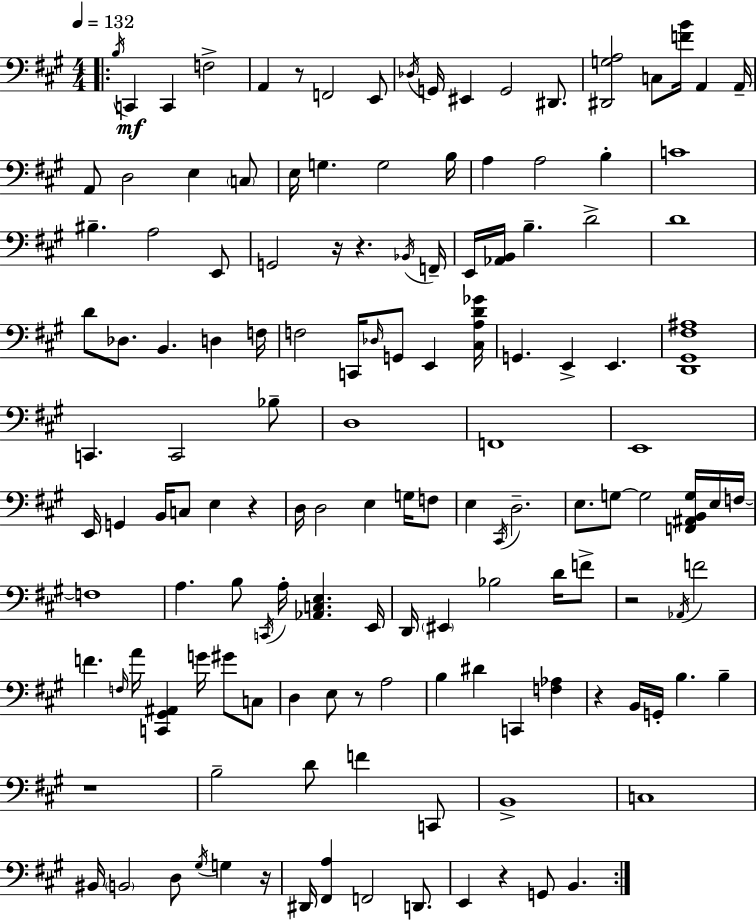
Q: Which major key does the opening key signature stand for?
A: A major